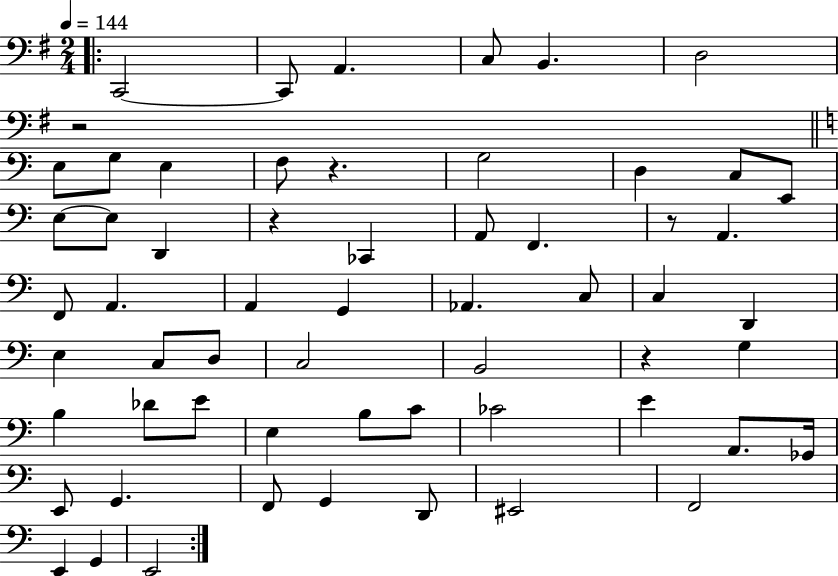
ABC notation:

X:1
T:
M:2/4
L:1/8
Q:1/4=144
K:G clef=bass
|: C,,4- | C,, A,,3 | C, B,,3 | D,4 |
z4 ||
K:C clef=bass
E, G, E,2 | F, z3 | G,4 | D,2 C, E,, |
E,- E, D,,2 | z2 _C,,2 | A,, F,,3 | z A,,3 |
F,, A,,3 | A,,2 G,,2 | _A,,3 C, | C,2 D,,2 |
E,2 C, D, | C,4 | B,,4 | z2 G,2 |
B,2 _D E | E,2 B, C | _C4 | E2 A,,3/2 _G,,/2 |
E,, G,,3 | F,, G,,2 D,, | ^E,,4 | F,,4 |
E,,2 G,,2 | E,,4 :|